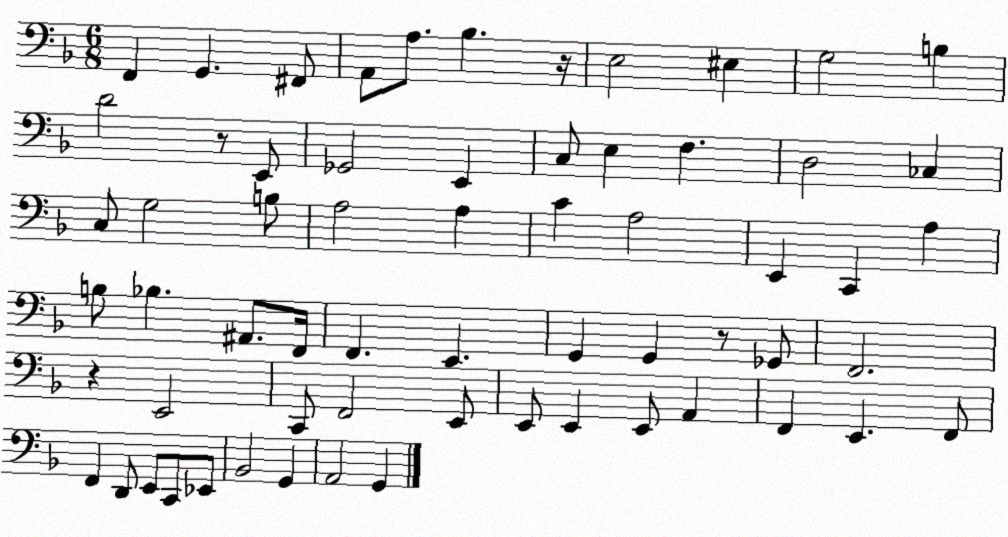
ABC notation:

X:1
T:
M:6/8
L:1/8
K:F clef=bass
F,,2 G,,3 ^F,, | A,, A,3/2 B,3 z/2 | E,4 ^E,2 | G,4 =B,2 |
D4 z E,, | _G,,4 E,,2 | C, E,2 F,3 | D,4 _C,2 |
C, G,4 =B, | A,4 A,2 | C2 A,4 | E,,2 C,,2 A,2 |
=B, _B,3 ^A,,3/2 F,,/2 | F,,3 E,,3 | G,,2 G,,2 z _G,, | F,,6 |
z2 E,,4 | C,, F,,4 E,, | E,, E,,2 E,, A,,2 | F,,2 E,,3 F,, |
F,,2 D,, E,, C,, _E,, | B,,4 G,,2 | A,,4 G,,2 |]